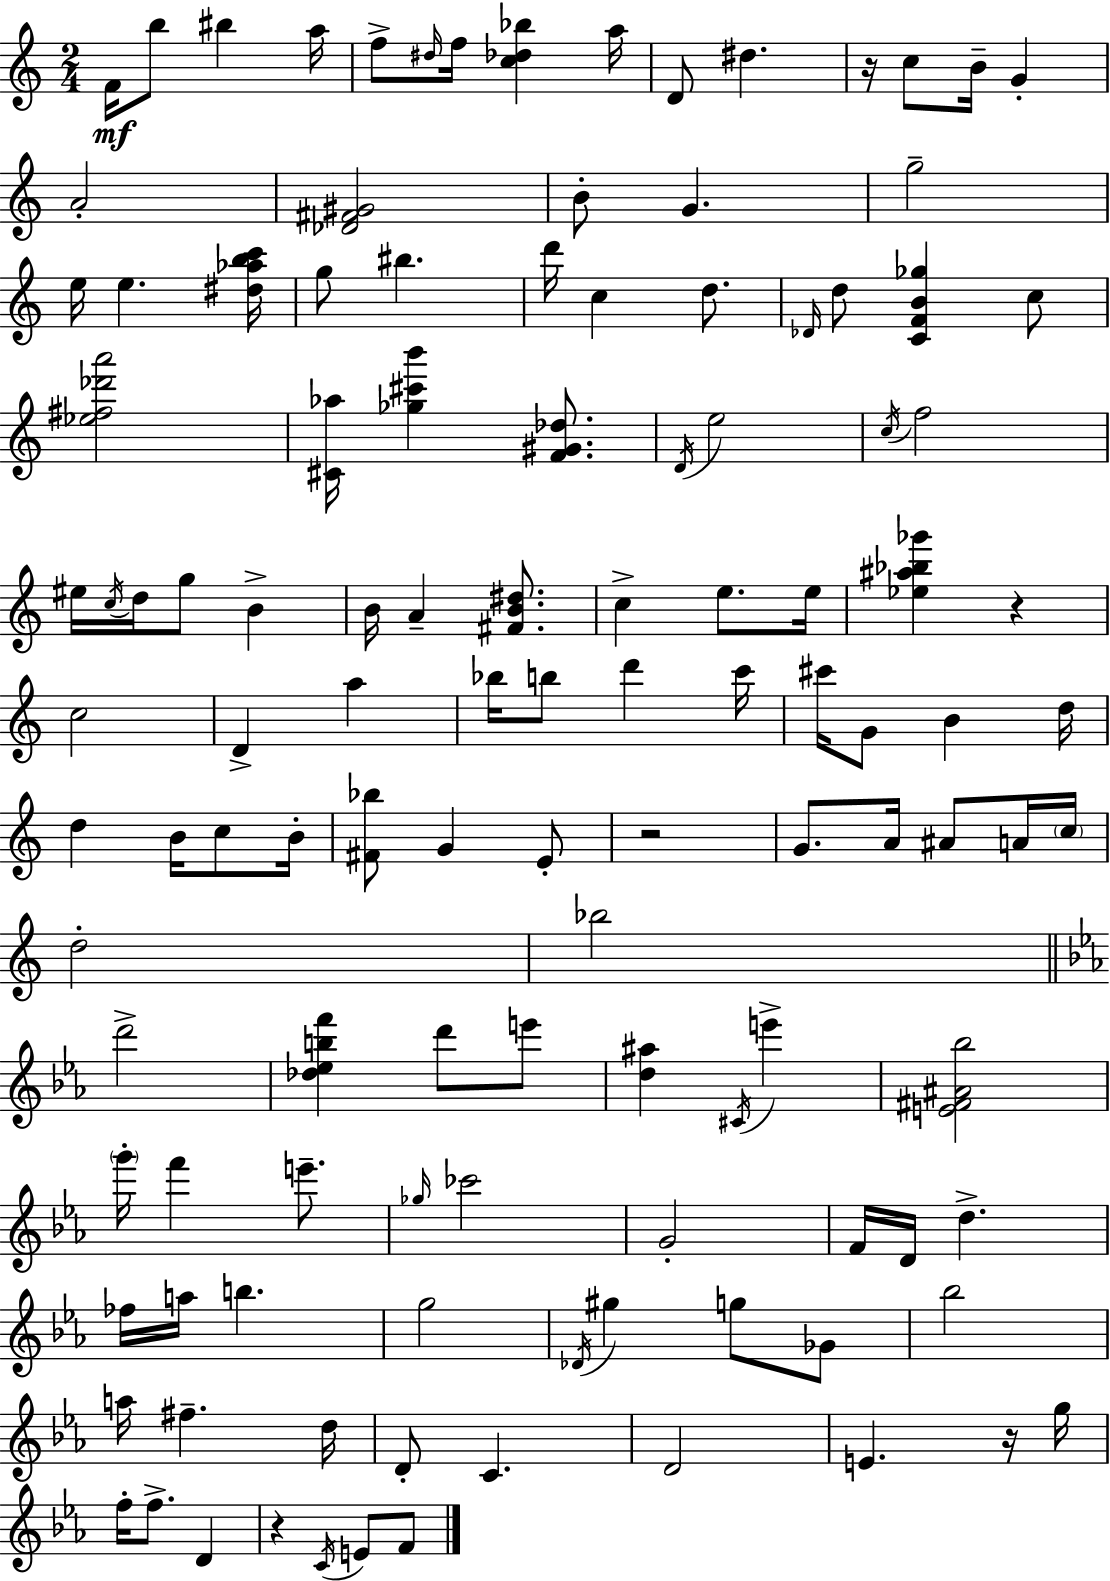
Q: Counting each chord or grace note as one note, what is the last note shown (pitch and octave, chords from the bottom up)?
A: F4